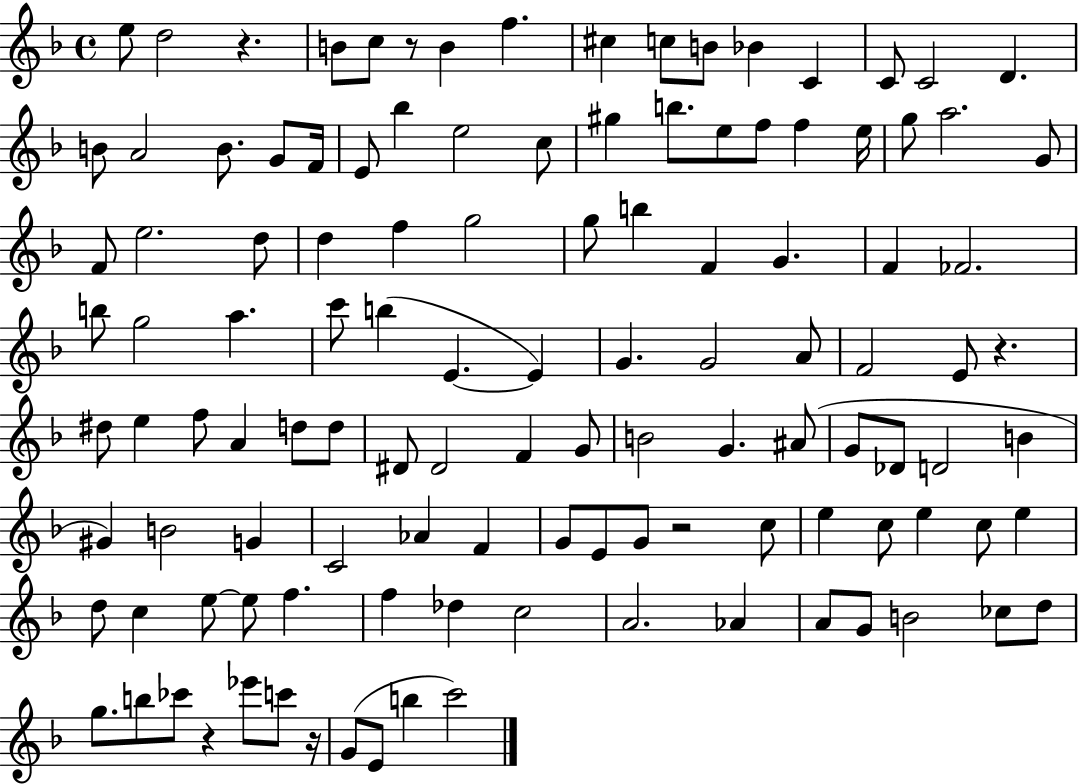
E5/e D5/h R/q. B4/e C5/e R/e B4/q F5/q. C#5/q C5/e B4/e Bb4/q C4/q C4/e C4/h D4/q. B4/e A4/h B4/e. G4/e F4/s E4/e Bb5/q E5/h C5/e G#5/q B5/e. E5/e F5/e F5/q E5/s G5/e A5/h. G4/e F4/e E5/h. D5/e D5/q F5/q G5/h G5/e B5/q F4/q G4/q. F4/q Fb4/h. B5/e G5/h A5/q. C6/e B5/q E4/q. E4/q G4/q. G4/h A4/e F4/h E4/e R/q. D#5/e E5/q F5/e A4/q D5/e D5/e D#4/e D#4/h F4/q G4/e B4/h G4/q. A#4/e G4/e Db4/e D4/h B4/q G#4/q B4/h G4/q C4/h Ab4/q F4/q G4/e E4/e G4/e R/h C5/e E5/q C5/e E5/q C5/e E5/q D5/e C5/q E5/e E5/e F5/q. F5/q Db5/q C5/h A4/h. Ab4/q A4/e G4/e B4/h Cb5/e D5/e G5/e. B5/e Cb6/e R/q Eb6/e C6/e R/s G4/e E4/e B5/q C6/h